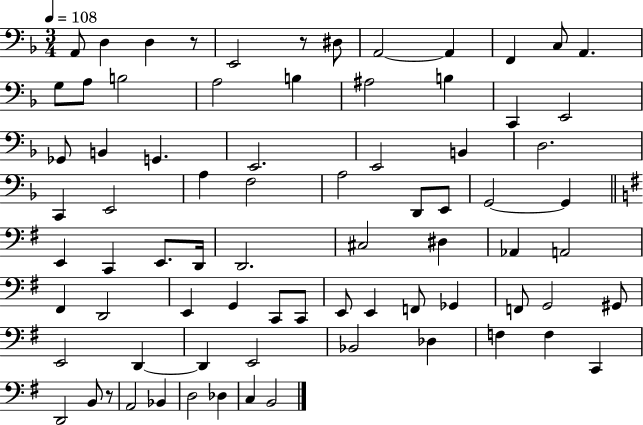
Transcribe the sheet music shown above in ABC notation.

X:1
T:
M:3/4
L:1/8
Q:1/4=108
K:F clef=bass
A,, D,2 D,2 z | E,,4 z ^D, | A,,4- A,,2 | F,,2 C, A,,3 |
G, A, =B,4 | A,4 =B,2 | ^A,4 =B,2 | C,,2 E,,4 |
_G,, =B,,2 =G,,3 | E,,6 | E,,4 =B,,2 | D,6 |
C,,2 E,,4 | A,2 F,4 | A,4 D,, E,, | G,,4- G,,2 ||
K:G clef=bass
E,,2 C,,2 E,,3/2 D,,/2 | D,,6 | ^C,4 ^D,2 | _A,,2 =A,,4 |
F,,2 D,,4 | E,,2 G,,2 C,, C,, | E,, E,,2 =F,, _G,,2 | =F,, G,,4 ^G,, |
E,,4 D,,2- | D,,2 E,,4 | _B,,4 _D,2 | =F,2 =F,2 C,,2 |
D,,4 B,, z | A,,4 _B,,2 | D,4 _D,2 | C,2 B,,4 |]